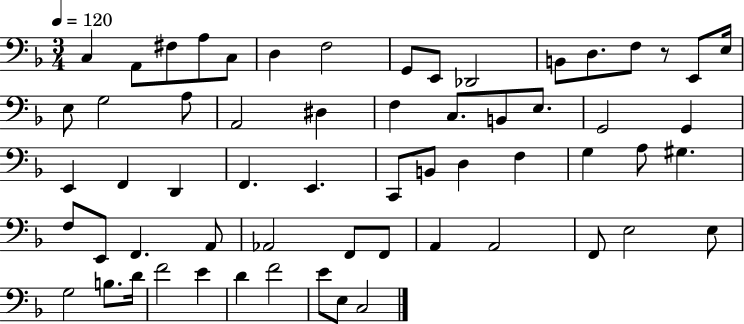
C3/q A2/e F#3/e A3/e C3/e D3/q F3/h G2/e E2/e Db2/h B2/e D3/e. F3/e R/e E2/e E3/s E3/e G3/h A3/e A2/h D#3/q F3/q C3/e. B2/e E3/e. G2/h G2/q E2/q F2/q D2/q F2/q. E2/q. C2/e B2/e D3/q F3/q G3/q A3/e G#3/q. F3/e E2/e F2/q. A2/e Ab2/h F2/e F2/e A2/q A2/h F2/e E3/h E3/e G3/h B3/e. D4/s F4/h E4/q D4/q F4/h E4/e E3/e C3/h